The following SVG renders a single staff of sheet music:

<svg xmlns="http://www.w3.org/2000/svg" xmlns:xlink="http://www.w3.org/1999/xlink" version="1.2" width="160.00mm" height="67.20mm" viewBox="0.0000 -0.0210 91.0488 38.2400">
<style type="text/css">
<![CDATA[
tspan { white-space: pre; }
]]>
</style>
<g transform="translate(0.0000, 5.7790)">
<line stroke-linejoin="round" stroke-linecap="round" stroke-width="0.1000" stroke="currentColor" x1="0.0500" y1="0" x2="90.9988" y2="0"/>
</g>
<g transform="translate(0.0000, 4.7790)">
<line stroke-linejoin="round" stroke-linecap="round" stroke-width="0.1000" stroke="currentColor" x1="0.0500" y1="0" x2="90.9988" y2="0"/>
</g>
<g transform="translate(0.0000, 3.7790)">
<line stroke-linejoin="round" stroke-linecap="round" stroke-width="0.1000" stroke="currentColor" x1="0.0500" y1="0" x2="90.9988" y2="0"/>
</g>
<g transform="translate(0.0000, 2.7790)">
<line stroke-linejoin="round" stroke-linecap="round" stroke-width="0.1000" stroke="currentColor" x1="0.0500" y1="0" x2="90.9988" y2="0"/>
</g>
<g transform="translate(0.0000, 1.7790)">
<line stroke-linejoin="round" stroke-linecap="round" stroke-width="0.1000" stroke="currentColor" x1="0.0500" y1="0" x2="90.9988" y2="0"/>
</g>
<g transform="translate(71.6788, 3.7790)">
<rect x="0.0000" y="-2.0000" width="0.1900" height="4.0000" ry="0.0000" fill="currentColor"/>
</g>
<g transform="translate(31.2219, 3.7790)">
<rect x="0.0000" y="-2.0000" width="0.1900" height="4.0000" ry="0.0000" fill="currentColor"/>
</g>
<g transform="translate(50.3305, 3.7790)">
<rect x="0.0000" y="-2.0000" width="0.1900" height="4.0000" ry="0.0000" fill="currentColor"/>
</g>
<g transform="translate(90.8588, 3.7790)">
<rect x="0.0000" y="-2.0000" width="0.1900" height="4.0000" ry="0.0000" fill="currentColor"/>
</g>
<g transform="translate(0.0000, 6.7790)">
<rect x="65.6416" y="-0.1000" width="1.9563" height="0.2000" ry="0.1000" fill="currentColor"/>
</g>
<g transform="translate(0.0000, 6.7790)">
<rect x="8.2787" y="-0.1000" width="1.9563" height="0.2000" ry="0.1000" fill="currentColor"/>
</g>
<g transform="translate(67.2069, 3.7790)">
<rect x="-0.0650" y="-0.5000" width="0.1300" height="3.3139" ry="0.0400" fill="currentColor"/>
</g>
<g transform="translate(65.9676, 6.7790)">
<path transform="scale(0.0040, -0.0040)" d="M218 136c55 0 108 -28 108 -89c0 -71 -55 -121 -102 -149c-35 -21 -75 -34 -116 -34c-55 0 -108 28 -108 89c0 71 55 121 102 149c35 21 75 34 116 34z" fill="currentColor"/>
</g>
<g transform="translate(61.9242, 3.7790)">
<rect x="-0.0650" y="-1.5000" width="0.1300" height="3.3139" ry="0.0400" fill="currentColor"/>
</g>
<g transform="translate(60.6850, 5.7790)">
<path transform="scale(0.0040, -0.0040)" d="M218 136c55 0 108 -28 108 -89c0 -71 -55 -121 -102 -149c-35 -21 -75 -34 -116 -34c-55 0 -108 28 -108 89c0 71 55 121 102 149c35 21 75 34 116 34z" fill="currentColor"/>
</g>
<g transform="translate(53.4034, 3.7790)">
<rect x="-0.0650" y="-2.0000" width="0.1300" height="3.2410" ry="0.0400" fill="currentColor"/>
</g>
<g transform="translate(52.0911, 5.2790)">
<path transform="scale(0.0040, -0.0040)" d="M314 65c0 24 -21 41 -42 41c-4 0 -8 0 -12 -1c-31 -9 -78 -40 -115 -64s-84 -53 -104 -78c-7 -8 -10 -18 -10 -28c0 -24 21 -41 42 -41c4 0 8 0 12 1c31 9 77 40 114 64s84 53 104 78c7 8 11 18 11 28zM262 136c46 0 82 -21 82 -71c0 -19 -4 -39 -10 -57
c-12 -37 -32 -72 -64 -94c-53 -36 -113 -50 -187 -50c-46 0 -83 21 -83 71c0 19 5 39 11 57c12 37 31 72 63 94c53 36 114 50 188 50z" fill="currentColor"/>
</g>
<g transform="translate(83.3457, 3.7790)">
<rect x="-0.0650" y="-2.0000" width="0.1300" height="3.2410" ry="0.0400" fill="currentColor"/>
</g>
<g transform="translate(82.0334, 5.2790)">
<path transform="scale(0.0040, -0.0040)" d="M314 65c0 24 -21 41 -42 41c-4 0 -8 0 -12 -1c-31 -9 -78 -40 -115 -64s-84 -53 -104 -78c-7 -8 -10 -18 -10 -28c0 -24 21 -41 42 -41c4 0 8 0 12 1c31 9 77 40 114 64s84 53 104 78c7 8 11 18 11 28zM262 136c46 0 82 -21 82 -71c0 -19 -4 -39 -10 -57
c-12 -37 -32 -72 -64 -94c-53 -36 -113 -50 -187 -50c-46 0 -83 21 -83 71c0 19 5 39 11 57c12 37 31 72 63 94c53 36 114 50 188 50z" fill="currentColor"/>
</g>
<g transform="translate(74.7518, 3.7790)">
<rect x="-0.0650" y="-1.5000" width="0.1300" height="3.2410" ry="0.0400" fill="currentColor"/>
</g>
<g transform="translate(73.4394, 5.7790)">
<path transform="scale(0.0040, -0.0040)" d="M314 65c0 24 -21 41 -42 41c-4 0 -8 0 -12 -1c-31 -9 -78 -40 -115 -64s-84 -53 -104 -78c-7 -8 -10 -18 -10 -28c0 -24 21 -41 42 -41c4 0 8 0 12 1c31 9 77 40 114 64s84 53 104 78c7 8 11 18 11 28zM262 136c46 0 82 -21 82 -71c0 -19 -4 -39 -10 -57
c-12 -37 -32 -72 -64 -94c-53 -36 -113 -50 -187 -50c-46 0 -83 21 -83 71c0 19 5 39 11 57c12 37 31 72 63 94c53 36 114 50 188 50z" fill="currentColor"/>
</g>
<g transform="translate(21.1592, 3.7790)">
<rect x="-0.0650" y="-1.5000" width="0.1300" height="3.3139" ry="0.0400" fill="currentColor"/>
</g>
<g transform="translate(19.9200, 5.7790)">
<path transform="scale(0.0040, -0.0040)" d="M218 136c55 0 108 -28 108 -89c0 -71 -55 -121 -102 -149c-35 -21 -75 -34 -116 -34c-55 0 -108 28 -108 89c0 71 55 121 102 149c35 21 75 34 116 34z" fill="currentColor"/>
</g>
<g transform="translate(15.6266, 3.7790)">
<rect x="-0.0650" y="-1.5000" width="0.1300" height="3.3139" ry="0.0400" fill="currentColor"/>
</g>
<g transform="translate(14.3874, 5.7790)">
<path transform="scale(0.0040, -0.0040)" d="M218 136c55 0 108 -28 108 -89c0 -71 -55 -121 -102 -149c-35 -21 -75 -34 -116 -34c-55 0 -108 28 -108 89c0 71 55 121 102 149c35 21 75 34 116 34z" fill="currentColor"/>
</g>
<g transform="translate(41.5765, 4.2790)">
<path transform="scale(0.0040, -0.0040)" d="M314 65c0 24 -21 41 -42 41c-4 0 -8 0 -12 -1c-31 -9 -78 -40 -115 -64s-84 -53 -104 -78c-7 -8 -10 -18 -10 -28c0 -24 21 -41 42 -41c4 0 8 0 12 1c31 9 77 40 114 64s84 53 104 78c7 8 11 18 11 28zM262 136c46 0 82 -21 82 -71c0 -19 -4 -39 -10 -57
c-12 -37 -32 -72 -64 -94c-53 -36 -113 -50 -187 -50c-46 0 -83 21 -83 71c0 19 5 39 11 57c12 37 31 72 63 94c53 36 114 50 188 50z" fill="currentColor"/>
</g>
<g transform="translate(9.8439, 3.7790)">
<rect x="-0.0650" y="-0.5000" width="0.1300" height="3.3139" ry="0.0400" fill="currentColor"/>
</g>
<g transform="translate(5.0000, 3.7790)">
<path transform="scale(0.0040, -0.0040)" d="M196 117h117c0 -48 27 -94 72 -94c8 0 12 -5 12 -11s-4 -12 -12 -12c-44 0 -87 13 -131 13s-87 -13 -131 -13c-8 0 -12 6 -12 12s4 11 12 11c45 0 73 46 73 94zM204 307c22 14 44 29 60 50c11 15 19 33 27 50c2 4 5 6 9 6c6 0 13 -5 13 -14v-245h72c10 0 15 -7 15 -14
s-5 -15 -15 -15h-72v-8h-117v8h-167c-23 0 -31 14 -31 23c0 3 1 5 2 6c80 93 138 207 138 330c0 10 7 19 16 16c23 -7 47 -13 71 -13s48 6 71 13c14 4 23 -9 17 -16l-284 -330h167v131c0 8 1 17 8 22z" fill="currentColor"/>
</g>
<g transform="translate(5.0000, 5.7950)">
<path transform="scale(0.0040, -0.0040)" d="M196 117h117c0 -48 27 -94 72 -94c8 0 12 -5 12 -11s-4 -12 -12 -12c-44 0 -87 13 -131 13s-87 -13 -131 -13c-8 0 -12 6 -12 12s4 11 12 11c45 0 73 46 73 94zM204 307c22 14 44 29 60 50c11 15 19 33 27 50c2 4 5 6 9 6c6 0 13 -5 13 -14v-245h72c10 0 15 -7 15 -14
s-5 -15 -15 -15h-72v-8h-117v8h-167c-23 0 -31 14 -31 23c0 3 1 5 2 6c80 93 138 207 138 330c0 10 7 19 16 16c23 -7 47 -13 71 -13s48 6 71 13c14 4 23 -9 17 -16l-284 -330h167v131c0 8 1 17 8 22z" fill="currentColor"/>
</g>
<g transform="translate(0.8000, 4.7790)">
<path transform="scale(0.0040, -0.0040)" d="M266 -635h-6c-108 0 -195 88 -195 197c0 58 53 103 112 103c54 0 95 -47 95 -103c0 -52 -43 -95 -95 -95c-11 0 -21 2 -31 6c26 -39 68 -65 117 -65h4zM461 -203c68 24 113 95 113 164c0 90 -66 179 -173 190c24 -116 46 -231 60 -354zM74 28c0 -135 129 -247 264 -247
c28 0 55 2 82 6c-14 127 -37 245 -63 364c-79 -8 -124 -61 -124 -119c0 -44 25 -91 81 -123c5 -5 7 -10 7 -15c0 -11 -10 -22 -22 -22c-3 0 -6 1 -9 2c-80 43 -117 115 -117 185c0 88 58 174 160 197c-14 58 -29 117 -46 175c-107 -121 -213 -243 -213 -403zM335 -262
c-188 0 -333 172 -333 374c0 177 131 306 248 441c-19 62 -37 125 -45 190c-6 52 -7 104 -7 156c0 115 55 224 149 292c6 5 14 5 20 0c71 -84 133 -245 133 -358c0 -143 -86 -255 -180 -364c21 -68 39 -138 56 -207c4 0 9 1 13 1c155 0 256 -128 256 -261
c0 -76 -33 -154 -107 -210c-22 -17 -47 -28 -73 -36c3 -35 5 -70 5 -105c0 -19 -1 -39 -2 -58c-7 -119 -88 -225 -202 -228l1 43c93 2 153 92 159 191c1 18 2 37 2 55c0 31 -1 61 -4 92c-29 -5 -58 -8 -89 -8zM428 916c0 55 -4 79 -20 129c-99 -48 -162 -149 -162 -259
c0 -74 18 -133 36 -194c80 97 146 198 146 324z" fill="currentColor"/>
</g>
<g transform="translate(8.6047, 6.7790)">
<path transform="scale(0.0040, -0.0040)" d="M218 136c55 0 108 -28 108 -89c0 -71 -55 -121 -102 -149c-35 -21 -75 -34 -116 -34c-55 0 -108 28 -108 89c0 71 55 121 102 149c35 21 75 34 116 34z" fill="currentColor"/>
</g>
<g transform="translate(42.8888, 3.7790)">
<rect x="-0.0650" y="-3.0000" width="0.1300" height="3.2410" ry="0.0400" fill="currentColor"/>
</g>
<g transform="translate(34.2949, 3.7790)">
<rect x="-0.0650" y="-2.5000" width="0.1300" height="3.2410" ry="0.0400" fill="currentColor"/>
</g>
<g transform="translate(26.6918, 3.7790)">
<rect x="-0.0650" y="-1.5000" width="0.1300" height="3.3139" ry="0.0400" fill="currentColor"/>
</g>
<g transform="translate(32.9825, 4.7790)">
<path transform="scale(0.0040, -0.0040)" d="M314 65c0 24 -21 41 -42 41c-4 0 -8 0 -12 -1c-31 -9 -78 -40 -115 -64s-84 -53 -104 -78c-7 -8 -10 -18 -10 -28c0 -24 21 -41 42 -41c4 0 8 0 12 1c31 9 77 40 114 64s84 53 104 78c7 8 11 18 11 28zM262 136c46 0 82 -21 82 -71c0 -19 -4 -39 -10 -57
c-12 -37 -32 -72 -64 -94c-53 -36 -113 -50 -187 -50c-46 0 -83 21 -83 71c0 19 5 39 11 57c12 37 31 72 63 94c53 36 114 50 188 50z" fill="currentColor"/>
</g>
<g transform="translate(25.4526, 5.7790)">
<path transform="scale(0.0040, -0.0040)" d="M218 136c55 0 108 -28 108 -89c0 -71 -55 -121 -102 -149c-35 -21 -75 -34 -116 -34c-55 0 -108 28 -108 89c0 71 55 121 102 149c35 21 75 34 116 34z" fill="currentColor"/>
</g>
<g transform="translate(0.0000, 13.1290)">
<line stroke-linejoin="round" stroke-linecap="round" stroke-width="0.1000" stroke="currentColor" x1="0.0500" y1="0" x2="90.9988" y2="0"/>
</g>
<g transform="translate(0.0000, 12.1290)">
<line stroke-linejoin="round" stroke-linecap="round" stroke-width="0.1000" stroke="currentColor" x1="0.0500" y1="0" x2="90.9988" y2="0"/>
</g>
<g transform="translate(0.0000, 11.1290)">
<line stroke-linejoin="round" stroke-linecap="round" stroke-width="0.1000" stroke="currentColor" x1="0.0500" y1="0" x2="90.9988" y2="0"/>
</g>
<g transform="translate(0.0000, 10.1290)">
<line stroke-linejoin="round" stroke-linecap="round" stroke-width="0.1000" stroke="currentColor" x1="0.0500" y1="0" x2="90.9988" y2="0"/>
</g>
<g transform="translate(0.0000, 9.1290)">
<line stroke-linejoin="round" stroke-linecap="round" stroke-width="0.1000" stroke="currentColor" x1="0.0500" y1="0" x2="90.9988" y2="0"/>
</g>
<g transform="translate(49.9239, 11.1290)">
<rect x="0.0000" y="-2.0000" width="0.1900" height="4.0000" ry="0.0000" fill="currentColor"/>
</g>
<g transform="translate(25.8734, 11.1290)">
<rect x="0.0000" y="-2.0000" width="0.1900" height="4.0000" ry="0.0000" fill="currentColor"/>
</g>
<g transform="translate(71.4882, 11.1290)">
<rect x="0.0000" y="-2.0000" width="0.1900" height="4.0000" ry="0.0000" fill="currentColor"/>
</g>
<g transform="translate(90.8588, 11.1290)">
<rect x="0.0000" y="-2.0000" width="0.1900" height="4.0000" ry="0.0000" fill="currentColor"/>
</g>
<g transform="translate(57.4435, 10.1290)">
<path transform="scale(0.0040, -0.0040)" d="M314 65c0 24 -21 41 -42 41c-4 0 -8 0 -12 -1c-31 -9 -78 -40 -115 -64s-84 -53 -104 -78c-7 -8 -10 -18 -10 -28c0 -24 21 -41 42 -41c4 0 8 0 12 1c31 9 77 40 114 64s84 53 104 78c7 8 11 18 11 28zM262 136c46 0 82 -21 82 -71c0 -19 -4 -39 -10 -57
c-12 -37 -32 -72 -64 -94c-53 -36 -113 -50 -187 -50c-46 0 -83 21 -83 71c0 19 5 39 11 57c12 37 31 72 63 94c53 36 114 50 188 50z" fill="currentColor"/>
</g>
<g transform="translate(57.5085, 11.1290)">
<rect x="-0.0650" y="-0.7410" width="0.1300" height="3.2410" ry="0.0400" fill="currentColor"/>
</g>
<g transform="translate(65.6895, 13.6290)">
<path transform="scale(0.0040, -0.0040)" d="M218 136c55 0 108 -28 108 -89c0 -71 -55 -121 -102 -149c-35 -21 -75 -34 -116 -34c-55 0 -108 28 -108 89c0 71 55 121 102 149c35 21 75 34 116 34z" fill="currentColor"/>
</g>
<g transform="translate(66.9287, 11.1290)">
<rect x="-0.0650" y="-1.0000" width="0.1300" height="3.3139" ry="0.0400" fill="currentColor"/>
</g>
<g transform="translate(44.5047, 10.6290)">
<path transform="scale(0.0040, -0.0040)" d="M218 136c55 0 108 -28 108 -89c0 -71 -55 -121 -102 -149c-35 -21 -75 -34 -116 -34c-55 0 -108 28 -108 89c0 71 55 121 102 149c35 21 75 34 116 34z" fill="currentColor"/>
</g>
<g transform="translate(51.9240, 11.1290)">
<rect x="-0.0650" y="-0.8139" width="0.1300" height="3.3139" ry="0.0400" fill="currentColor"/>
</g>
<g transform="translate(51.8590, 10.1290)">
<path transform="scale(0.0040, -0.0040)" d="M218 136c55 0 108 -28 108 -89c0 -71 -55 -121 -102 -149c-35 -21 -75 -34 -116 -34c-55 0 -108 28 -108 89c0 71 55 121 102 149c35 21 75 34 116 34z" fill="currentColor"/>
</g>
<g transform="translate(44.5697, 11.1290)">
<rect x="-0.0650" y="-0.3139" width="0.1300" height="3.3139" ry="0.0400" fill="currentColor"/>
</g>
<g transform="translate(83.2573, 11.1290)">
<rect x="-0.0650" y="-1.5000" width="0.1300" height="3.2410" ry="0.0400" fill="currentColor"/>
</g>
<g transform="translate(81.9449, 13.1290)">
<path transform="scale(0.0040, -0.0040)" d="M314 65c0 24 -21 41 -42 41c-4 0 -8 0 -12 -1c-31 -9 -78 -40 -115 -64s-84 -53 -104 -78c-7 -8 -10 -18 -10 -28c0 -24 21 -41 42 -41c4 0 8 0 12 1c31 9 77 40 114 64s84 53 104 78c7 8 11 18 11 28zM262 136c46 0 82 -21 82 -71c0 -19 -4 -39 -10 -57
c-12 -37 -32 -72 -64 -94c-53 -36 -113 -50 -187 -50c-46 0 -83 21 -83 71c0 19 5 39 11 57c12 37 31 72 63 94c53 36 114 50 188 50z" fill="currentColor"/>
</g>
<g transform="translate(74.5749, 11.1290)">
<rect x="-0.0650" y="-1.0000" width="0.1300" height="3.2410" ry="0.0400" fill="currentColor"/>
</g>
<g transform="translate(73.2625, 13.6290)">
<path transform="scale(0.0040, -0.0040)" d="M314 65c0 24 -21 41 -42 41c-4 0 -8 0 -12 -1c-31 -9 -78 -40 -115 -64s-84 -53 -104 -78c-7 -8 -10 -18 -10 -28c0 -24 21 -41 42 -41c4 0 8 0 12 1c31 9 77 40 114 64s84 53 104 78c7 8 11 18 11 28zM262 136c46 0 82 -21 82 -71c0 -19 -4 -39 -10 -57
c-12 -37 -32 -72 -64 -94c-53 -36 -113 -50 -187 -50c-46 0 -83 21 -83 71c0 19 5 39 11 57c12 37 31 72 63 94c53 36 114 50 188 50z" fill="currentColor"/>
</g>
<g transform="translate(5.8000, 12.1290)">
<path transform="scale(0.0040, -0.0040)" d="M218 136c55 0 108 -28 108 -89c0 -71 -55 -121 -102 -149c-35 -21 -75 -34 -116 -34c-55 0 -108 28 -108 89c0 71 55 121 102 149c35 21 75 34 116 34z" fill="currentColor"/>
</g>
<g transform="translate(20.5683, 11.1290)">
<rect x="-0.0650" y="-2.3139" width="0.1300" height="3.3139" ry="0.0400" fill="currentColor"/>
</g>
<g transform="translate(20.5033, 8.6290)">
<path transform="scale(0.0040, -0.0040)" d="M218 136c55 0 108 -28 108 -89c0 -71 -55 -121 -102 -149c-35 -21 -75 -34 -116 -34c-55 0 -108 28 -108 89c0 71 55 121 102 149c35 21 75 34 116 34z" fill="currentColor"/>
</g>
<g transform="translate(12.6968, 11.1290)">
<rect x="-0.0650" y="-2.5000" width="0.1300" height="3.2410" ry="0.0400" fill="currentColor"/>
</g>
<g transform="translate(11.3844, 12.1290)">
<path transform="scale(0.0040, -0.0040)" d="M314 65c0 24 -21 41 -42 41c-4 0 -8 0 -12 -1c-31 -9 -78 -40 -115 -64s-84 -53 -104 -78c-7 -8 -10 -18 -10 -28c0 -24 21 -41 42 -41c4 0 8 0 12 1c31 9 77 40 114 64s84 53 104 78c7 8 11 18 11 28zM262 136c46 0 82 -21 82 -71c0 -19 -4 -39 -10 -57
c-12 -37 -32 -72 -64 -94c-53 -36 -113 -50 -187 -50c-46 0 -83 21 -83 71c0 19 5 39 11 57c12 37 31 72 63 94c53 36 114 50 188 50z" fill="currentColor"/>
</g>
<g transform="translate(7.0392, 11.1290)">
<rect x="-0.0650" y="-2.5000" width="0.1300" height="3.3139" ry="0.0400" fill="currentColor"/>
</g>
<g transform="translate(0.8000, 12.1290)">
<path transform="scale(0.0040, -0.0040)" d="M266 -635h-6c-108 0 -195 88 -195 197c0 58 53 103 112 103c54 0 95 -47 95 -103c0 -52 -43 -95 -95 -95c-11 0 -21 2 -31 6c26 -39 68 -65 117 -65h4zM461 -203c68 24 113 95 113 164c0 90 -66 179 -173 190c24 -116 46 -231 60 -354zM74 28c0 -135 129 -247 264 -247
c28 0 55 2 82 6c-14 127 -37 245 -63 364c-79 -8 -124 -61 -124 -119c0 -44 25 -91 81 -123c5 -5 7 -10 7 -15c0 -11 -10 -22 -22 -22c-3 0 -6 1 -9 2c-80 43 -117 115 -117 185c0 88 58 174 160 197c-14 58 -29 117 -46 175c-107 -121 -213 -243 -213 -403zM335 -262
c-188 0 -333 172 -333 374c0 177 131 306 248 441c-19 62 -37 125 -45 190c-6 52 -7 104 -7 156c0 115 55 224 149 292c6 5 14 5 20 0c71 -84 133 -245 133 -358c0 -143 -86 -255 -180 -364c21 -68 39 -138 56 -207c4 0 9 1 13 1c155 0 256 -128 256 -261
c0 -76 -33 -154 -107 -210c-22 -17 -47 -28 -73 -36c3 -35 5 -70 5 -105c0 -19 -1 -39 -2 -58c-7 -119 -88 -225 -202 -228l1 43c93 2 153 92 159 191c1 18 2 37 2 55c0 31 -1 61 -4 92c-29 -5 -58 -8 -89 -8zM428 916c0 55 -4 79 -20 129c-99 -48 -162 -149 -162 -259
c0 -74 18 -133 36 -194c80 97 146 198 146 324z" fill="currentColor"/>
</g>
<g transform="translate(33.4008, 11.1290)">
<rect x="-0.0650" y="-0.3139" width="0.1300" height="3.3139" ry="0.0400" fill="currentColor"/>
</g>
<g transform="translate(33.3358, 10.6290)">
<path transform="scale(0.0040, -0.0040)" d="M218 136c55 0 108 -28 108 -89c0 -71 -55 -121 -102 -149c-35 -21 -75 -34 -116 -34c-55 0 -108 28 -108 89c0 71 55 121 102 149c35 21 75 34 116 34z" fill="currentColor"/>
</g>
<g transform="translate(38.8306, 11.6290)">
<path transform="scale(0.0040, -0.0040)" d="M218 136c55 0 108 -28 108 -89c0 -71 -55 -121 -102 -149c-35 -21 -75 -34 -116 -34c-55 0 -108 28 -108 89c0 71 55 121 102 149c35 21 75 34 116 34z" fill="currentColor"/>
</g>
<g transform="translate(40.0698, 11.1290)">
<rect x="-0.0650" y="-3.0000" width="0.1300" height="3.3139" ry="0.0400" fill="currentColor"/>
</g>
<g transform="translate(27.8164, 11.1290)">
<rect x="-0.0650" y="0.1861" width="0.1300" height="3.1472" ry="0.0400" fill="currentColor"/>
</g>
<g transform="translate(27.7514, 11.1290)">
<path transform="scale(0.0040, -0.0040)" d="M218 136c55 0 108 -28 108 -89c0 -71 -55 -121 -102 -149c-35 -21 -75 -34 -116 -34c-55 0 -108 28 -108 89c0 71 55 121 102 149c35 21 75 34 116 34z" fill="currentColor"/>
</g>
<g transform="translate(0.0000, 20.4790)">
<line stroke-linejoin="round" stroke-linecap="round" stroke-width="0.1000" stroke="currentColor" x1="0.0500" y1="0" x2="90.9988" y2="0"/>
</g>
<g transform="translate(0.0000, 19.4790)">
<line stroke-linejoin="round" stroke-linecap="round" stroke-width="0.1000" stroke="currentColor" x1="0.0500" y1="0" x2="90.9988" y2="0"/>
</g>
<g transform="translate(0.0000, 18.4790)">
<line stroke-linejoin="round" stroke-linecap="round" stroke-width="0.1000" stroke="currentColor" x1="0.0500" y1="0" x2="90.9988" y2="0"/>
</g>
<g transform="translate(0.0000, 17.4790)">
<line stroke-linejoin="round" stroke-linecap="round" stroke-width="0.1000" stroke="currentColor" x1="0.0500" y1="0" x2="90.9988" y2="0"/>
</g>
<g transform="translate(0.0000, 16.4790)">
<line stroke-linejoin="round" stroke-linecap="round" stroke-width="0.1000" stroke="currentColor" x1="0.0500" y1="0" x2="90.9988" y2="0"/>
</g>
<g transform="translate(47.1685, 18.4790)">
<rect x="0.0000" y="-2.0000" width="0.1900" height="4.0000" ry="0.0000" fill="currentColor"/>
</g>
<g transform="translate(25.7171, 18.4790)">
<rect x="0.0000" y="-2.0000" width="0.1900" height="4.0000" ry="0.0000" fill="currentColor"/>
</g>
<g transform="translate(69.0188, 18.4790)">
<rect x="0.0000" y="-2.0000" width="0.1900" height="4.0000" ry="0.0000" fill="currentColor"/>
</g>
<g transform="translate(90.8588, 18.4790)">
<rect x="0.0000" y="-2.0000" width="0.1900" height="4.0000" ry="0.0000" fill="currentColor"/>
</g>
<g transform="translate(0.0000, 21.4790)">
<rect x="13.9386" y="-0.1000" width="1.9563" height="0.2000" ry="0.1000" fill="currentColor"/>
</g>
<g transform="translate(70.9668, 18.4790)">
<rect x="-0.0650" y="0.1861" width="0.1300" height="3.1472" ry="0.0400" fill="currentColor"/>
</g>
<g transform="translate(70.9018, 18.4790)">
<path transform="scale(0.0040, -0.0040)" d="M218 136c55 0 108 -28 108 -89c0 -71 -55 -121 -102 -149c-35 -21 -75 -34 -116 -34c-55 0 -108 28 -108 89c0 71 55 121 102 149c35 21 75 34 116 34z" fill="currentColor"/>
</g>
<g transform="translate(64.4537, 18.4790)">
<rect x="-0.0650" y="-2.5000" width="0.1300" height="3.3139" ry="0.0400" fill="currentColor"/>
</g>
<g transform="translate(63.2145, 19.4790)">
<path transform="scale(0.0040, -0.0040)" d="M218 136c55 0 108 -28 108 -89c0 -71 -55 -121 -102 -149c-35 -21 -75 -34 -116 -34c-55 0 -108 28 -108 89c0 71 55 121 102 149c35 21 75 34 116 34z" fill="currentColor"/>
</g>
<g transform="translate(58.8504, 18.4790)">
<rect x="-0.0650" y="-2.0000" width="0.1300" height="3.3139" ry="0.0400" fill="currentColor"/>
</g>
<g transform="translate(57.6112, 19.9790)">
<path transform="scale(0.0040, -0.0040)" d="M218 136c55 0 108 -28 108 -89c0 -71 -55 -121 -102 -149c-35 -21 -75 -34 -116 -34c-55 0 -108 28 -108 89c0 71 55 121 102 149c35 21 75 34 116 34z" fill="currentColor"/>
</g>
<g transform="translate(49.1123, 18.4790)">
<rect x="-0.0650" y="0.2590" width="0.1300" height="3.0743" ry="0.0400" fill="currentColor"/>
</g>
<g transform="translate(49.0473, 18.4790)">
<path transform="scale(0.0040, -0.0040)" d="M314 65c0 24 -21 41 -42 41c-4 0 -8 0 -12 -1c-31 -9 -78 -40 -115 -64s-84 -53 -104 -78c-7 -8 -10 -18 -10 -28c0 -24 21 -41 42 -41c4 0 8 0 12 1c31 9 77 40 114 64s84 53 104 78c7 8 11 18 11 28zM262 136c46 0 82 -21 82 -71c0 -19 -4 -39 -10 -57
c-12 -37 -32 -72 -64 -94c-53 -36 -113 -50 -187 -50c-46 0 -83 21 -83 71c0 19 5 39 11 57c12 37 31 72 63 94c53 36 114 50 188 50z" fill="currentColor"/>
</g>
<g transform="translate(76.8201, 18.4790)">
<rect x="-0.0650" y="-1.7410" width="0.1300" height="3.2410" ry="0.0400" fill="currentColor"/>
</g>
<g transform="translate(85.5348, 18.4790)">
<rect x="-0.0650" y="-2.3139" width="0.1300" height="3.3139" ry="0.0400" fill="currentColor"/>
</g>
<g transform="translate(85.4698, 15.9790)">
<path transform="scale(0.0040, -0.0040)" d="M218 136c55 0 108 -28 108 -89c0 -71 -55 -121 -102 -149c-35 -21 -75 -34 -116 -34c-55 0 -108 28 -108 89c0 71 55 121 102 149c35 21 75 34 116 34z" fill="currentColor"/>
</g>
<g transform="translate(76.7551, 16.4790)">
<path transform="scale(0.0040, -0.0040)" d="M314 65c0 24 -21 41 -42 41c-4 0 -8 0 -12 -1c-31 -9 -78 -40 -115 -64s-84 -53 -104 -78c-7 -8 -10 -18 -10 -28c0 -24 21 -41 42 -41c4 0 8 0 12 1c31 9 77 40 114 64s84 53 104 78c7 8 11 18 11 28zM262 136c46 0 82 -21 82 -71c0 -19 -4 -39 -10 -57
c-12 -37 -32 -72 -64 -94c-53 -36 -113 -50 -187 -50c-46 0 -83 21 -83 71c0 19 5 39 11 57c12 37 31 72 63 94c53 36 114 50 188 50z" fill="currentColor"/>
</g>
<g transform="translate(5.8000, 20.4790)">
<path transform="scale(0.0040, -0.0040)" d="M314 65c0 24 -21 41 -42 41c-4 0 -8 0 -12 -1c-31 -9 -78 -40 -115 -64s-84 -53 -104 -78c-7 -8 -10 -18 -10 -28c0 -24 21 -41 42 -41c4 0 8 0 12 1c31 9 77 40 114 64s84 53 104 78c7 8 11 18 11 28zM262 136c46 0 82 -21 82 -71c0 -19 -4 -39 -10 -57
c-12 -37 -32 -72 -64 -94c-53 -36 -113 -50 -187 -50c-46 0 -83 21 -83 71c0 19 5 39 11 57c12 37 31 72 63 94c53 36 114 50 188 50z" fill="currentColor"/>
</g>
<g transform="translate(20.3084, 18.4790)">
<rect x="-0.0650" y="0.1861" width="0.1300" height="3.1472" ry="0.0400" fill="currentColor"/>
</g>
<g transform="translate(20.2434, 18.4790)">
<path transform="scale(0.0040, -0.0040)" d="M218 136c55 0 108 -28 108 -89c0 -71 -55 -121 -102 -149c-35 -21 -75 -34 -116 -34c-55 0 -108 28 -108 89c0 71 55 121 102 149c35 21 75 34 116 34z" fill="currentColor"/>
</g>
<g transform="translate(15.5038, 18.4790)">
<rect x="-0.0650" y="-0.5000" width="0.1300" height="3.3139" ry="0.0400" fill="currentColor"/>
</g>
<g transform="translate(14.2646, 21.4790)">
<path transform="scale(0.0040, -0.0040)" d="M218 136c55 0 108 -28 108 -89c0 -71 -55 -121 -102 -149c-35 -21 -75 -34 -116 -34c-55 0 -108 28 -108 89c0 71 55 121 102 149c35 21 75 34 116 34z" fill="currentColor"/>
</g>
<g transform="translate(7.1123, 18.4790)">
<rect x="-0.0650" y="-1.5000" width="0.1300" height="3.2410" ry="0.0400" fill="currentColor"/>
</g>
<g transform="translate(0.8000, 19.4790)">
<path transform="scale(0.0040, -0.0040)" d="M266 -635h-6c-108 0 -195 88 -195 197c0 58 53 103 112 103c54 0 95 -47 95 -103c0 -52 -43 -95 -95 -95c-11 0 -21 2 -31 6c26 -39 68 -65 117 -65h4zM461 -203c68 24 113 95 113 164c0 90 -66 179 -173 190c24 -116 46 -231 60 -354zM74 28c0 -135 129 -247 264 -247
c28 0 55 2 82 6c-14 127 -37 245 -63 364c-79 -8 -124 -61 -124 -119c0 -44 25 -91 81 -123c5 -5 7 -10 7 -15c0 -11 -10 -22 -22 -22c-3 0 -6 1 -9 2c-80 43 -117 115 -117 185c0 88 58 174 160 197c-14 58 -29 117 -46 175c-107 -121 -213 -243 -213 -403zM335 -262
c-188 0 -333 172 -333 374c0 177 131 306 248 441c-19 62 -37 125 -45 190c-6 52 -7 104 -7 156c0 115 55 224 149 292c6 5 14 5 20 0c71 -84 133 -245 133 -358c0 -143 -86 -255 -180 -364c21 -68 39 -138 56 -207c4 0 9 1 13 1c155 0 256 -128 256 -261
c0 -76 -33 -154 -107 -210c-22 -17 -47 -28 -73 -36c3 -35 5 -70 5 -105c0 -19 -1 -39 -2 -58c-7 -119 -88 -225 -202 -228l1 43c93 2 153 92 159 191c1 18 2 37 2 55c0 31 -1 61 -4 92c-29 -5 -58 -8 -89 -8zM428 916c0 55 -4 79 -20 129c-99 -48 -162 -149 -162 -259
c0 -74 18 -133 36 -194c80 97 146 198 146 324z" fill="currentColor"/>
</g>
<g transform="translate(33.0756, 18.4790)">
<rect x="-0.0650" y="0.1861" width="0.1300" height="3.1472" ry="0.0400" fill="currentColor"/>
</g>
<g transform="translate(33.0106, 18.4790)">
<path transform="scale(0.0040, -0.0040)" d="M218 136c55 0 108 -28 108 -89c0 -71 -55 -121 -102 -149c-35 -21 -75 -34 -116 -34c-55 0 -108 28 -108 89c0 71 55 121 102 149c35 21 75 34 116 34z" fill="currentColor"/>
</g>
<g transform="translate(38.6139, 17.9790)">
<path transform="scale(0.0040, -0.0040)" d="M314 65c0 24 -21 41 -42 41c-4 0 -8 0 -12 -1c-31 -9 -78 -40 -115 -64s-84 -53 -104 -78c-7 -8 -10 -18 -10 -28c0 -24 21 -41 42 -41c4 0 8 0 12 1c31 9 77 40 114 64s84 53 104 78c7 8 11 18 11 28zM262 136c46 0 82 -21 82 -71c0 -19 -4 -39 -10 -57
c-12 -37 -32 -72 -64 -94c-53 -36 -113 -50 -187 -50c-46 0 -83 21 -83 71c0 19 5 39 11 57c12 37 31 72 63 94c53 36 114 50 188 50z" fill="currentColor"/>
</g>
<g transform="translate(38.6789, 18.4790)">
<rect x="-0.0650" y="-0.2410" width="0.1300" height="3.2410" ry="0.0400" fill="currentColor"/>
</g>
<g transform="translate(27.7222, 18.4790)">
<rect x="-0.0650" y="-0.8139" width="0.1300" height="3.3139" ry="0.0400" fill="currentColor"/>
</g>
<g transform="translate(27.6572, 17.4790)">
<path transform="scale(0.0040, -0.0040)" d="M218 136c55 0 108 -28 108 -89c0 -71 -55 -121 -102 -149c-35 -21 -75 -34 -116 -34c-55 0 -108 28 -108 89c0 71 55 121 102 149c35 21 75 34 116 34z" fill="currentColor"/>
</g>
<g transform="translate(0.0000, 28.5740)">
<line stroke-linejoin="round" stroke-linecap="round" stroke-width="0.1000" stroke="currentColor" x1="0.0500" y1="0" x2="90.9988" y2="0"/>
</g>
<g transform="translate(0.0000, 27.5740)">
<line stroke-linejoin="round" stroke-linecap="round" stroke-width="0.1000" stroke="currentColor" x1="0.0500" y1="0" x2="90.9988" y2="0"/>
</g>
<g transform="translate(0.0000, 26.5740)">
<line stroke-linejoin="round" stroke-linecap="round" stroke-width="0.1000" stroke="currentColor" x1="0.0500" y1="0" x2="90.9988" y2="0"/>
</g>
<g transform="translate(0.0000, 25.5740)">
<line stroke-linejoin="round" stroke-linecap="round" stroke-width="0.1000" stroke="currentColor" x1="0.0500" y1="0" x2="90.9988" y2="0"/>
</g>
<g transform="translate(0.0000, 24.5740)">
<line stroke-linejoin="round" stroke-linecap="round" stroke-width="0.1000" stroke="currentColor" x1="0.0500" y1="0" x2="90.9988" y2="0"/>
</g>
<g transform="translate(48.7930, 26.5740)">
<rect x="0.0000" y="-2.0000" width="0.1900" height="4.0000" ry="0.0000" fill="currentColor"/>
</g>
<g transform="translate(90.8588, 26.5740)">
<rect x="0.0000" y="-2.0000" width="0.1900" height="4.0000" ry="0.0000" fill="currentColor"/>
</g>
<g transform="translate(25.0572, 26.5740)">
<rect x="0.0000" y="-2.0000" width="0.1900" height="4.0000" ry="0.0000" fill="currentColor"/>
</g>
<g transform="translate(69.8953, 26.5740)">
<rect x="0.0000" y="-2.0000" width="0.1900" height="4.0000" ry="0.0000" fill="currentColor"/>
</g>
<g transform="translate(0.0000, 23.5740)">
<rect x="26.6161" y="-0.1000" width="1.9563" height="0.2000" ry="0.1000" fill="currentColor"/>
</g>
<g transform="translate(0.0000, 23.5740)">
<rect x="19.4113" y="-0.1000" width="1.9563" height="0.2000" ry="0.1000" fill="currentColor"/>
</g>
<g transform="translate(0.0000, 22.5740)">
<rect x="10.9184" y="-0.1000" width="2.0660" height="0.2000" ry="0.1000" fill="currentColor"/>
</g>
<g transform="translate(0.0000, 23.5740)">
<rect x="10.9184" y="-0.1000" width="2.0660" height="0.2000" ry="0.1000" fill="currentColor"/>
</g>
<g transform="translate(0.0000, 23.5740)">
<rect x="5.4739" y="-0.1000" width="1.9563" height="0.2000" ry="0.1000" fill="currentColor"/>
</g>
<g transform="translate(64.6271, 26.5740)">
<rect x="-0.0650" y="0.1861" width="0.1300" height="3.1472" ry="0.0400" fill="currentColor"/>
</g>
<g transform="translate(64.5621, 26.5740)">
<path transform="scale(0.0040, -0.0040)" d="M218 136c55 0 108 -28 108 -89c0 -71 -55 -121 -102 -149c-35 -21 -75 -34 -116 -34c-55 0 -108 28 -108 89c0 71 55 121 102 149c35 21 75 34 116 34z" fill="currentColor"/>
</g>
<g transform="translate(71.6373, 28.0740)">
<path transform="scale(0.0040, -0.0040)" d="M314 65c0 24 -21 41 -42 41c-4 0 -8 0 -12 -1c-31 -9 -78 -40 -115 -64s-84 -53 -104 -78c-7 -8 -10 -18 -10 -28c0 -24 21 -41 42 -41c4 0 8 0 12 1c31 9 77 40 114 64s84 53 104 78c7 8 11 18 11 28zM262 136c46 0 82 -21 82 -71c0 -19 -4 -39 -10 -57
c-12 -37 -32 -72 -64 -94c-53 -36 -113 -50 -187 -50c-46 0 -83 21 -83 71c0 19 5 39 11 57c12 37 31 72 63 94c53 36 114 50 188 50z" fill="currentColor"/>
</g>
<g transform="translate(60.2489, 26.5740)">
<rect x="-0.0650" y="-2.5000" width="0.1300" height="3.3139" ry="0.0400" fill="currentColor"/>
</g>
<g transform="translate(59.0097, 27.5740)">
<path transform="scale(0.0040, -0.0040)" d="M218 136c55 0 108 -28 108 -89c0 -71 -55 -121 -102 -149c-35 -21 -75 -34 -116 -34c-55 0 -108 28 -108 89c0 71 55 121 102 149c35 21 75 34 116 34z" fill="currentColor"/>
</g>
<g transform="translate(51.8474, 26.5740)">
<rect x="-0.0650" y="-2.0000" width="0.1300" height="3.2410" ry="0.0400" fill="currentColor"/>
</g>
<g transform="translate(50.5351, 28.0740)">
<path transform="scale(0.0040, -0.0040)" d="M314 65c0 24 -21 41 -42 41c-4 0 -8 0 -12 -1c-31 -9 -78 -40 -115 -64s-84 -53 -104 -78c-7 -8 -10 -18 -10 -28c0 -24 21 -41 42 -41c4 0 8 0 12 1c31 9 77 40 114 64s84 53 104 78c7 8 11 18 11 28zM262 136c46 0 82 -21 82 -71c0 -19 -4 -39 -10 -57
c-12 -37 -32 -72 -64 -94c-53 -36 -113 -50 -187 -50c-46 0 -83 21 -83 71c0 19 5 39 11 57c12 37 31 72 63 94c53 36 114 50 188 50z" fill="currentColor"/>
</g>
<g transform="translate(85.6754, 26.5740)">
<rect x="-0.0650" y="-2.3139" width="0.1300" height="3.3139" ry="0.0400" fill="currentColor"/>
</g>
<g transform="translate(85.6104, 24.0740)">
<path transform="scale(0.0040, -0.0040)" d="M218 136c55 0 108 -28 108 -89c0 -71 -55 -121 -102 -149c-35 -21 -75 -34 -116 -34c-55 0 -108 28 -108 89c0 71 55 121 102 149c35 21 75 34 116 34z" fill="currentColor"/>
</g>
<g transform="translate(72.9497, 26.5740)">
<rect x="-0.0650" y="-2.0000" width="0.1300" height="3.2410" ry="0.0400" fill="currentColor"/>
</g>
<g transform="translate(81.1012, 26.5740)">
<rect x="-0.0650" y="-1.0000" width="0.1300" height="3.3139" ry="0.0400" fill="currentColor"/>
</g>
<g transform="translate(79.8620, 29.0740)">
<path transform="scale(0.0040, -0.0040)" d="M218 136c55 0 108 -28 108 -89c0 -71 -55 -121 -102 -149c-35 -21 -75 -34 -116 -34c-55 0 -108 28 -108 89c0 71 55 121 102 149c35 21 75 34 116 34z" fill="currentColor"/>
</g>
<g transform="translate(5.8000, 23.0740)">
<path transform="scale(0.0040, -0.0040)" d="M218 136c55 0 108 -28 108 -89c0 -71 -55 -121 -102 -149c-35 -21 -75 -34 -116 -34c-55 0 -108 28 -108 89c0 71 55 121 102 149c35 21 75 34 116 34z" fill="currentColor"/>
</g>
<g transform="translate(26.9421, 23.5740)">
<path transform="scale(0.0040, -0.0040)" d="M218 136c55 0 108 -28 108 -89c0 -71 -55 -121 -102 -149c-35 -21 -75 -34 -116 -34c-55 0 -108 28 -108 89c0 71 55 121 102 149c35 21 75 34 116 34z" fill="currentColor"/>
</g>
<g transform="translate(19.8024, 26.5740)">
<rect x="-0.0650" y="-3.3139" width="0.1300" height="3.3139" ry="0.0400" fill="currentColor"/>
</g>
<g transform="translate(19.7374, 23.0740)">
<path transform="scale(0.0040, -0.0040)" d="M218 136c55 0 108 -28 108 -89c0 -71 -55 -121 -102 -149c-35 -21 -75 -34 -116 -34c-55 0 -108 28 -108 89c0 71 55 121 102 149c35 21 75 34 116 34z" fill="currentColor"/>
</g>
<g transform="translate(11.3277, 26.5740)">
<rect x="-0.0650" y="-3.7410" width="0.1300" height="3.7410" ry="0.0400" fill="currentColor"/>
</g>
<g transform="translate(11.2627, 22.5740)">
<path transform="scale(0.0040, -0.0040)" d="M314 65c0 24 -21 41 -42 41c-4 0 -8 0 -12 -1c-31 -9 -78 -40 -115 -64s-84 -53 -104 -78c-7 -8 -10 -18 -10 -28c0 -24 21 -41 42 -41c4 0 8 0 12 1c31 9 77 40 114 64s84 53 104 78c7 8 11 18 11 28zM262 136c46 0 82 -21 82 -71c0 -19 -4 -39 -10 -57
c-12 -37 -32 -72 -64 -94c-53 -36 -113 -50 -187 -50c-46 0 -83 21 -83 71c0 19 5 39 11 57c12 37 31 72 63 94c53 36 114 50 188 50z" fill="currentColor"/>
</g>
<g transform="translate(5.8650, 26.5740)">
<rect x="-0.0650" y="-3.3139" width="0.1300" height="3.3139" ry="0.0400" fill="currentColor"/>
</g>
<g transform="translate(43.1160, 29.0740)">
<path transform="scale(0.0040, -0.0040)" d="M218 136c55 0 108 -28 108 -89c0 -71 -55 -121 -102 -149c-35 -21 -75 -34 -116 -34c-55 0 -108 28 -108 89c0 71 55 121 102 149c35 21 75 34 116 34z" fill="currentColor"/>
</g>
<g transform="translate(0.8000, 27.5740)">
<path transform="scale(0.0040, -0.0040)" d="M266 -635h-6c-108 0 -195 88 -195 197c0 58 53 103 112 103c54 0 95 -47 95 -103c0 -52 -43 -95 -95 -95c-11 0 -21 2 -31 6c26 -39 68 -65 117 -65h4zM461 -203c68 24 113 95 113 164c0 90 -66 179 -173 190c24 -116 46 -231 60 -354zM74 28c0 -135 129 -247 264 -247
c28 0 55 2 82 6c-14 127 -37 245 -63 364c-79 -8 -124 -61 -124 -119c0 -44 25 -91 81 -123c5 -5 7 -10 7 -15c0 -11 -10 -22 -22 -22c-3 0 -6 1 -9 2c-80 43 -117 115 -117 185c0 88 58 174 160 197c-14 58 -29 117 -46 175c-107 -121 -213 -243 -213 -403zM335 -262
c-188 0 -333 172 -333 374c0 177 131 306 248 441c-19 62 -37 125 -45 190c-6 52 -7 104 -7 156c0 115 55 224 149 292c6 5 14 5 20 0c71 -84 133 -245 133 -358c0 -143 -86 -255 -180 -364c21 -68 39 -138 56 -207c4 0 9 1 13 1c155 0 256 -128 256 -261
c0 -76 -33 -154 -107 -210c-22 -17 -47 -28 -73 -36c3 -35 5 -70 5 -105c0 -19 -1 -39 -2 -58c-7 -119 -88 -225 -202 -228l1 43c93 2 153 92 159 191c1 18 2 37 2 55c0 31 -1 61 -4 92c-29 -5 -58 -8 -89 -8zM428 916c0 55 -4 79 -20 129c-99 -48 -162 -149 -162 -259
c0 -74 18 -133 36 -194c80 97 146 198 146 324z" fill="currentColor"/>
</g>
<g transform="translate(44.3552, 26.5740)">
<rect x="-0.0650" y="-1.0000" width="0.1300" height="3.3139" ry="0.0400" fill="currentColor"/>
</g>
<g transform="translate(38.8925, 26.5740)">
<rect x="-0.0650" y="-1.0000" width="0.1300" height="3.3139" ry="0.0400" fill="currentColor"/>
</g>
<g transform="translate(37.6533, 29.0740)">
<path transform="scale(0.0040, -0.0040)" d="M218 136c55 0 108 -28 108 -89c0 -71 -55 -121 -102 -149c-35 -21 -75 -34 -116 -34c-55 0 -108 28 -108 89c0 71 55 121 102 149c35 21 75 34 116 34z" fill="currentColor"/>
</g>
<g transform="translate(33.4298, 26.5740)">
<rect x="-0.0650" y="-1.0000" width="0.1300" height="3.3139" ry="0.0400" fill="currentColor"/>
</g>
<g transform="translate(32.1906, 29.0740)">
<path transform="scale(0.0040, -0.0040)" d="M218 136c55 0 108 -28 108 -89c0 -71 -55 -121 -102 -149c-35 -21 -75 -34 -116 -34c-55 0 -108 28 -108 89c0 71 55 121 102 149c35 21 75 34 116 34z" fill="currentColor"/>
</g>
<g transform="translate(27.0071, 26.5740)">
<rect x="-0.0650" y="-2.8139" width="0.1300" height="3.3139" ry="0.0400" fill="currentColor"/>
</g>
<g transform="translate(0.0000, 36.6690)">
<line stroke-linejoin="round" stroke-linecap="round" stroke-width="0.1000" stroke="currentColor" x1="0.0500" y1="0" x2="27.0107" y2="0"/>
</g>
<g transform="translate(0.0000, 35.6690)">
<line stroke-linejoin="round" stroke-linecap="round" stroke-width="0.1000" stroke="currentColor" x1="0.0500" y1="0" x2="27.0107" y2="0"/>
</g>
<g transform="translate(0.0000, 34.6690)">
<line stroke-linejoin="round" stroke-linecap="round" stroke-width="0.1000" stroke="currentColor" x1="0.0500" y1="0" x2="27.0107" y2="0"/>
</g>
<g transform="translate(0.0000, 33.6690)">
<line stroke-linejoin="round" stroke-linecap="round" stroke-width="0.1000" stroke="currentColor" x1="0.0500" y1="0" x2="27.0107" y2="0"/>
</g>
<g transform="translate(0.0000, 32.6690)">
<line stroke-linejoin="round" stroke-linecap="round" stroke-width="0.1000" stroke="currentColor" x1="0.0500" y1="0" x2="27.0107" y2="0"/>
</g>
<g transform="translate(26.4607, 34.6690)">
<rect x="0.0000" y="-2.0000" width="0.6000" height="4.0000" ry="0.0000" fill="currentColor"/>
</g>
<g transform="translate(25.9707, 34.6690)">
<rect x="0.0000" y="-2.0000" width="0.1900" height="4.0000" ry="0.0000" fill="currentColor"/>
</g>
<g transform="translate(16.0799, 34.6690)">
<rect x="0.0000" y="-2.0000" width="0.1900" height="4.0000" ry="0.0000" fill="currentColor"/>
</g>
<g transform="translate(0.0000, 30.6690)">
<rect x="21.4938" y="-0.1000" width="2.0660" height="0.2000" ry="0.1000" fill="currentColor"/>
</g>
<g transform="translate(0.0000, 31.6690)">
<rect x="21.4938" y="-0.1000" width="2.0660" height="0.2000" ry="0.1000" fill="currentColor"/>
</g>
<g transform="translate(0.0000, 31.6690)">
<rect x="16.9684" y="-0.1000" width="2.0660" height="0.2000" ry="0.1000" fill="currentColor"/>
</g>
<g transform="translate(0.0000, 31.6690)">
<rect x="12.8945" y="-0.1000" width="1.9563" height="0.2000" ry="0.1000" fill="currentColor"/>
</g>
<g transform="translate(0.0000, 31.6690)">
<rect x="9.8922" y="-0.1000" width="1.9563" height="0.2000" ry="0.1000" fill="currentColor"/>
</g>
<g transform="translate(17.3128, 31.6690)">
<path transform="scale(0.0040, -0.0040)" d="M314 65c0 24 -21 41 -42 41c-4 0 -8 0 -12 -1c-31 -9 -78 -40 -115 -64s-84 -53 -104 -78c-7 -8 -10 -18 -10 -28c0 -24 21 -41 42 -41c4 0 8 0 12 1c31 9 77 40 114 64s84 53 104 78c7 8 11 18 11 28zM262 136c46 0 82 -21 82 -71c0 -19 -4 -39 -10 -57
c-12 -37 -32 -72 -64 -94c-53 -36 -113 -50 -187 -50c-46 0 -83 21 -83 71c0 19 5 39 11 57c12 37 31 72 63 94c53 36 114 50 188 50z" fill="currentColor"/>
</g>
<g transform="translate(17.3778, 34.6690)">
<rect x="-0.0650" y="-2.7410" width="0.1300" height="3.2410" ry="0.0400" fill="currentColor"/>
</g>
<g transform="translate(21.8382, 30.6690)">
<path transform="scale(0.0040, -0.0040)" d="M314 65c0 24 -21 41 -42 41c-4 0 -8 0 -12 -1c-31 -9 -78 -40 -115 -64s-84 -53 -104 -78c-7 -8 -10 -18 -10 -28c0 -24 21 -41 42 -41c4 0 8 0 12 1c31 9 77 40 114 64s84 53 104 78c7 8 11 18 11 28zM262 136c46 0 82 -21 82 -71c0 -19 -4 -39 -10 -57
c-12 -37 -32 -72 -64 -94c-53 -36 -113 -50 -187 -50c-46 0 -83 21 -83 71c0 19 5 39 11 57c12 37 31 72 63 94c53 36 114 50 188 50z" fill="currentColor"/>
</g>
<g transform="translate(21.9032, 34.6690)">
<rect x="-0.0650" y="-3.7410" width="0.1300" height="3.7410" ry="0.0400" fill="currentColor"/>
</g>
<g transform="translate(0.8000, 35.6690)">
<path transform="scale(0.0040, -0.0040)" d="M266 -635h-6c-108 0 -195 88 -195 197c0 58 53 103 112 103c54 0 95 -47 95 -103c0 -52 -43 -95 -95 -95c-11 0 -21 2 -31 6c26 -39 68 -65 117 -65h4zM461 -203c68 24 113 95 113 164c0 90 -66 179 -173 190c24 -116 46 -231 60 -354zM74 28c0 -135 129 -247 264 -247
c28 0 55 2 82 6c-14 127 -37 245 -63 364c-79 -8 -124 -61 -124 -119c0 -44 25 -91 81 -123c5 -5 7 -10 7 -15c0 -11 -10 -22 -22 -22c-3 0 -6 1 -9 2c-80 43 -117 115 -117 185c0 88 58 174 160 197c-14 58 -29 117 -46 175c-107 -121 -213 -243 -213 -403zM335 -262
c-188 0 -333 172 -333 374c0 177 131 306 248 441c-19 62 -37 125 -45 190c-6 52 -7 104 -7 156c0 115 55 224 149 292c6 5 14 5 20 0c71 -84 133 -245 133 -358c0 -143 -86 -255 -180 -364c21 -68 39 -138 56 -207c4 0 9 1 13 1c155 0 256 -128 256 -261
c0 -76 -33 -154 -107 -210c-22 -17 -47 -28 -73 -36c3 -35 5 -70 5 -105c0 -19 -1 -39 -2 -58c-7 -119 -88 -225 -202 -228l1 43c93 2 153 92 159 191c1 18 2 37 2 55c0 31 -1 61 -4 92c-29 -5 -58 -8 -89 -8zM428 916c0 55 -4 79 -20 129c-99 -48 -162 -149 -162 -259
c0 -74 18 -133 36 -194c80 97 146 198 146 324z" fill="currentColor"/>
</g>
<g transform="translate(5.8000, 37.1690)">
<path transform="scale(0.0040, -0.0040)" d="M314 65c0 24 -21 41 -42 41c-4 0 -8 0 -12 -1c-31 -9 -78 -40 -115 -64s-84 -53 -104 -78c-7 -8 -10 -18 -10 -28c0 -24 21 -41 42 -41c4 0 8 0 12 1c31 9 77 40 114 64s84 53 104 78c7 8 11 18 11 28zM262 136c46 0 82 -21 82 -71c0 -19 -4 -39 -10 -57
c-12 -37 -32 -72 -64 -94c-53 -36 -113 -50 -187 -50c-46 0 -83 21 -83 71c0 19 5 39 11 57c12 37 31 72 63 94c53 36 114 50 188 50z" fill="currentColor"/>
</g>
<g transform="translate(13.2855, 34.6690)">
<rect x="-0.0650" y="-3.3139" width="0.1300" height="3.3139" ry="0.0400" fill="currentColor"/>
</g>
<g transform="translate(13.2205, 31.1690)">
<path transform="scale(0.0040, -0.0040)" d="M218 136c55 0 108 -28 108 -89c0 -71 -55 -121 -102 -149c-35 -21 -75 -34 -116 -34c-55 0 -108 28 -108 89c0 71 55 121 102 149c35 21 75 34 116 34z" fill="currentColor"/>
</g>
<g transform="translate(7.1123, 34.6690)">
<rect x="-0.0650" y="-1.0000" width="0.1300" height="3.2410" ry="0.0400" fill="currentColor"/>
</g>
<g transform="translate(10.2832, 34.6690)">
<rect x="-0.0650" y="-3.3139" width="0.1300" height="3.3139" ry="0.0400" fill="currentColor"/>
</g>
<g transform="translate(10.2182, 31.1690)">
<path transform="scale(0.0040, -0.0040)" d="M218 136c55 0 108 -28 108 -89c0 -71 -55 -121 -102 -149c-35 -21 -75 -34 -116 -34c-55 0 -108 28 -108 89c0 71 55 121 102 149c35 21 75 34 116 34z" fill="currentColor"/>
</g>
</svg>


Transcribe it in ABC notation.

X:1
T:
M:4/4
L:1/8
K:C
C2 E2 E2 E2 | G4 A4 | F4 E2 C2 | E4 F4 |
G2 G4 g2 | B2 c2 A2 c2 | d2 d4 D2 | D4 E4 |
E4 C2 B2 | d2 B2 c4 | B4 F2 G2 | B2 f4 g2 |
b2 c'4 b2 | a2 D2 D2 D2 | F4 G2 B2 | F4 D2 g2 |
D4 b2 b2 | a4 c'4 |]